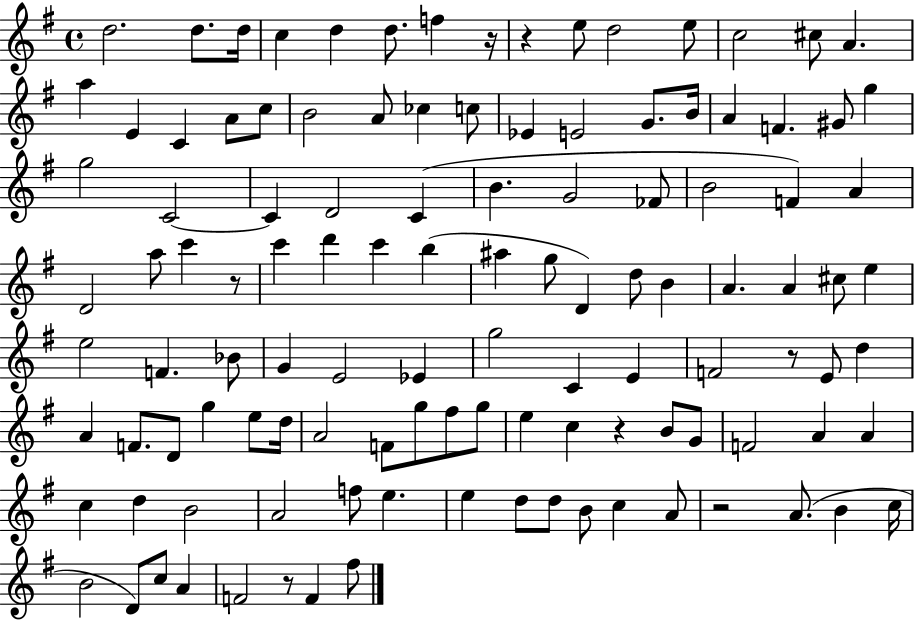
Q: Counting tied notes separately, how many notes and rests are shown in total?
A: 116